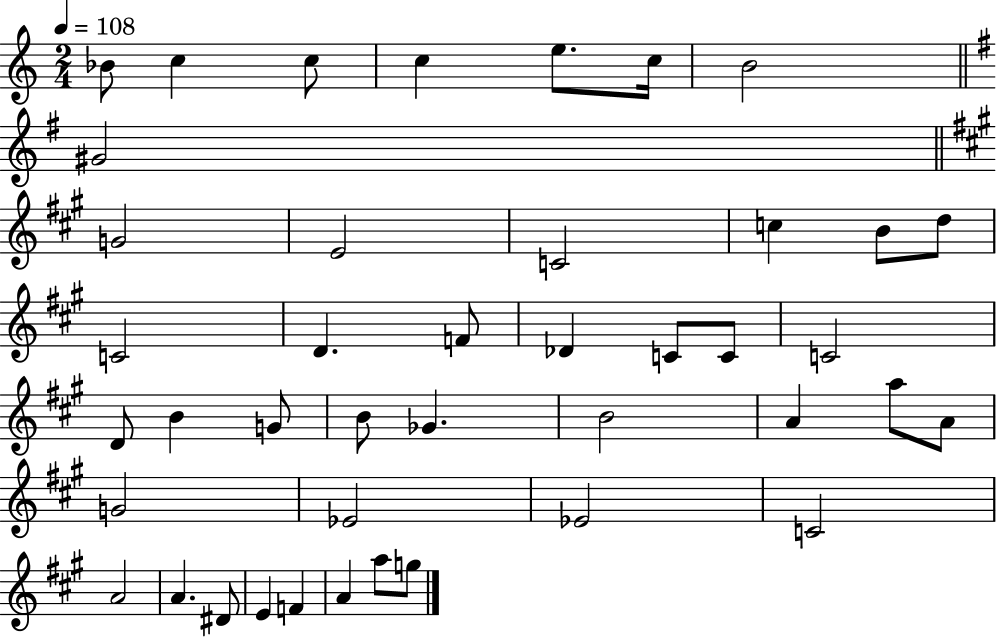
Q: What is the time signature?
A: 2/4